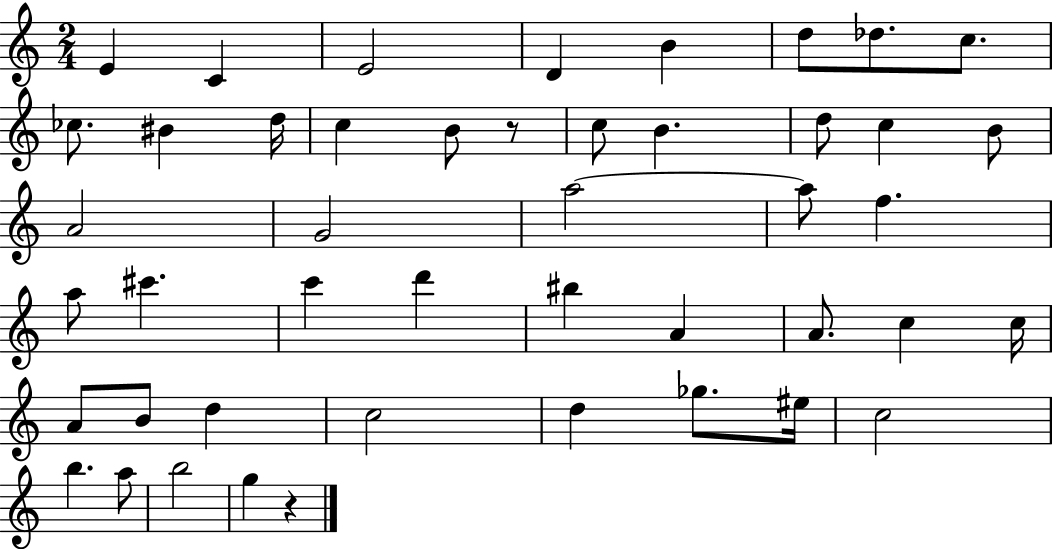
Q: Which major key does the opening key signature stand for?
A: C major